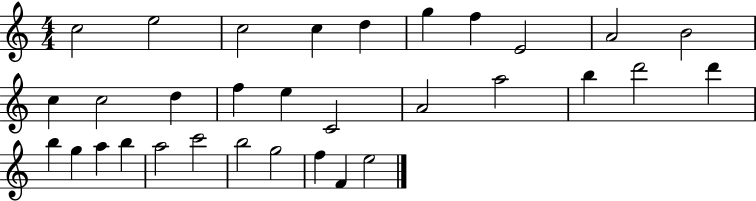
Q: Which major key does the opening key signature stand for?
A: C major